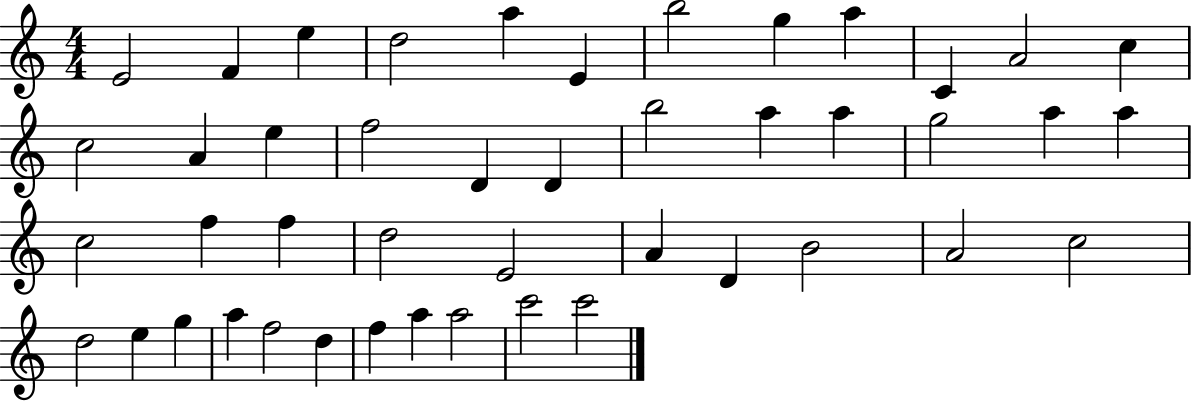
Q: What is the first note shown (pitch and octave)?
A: E4